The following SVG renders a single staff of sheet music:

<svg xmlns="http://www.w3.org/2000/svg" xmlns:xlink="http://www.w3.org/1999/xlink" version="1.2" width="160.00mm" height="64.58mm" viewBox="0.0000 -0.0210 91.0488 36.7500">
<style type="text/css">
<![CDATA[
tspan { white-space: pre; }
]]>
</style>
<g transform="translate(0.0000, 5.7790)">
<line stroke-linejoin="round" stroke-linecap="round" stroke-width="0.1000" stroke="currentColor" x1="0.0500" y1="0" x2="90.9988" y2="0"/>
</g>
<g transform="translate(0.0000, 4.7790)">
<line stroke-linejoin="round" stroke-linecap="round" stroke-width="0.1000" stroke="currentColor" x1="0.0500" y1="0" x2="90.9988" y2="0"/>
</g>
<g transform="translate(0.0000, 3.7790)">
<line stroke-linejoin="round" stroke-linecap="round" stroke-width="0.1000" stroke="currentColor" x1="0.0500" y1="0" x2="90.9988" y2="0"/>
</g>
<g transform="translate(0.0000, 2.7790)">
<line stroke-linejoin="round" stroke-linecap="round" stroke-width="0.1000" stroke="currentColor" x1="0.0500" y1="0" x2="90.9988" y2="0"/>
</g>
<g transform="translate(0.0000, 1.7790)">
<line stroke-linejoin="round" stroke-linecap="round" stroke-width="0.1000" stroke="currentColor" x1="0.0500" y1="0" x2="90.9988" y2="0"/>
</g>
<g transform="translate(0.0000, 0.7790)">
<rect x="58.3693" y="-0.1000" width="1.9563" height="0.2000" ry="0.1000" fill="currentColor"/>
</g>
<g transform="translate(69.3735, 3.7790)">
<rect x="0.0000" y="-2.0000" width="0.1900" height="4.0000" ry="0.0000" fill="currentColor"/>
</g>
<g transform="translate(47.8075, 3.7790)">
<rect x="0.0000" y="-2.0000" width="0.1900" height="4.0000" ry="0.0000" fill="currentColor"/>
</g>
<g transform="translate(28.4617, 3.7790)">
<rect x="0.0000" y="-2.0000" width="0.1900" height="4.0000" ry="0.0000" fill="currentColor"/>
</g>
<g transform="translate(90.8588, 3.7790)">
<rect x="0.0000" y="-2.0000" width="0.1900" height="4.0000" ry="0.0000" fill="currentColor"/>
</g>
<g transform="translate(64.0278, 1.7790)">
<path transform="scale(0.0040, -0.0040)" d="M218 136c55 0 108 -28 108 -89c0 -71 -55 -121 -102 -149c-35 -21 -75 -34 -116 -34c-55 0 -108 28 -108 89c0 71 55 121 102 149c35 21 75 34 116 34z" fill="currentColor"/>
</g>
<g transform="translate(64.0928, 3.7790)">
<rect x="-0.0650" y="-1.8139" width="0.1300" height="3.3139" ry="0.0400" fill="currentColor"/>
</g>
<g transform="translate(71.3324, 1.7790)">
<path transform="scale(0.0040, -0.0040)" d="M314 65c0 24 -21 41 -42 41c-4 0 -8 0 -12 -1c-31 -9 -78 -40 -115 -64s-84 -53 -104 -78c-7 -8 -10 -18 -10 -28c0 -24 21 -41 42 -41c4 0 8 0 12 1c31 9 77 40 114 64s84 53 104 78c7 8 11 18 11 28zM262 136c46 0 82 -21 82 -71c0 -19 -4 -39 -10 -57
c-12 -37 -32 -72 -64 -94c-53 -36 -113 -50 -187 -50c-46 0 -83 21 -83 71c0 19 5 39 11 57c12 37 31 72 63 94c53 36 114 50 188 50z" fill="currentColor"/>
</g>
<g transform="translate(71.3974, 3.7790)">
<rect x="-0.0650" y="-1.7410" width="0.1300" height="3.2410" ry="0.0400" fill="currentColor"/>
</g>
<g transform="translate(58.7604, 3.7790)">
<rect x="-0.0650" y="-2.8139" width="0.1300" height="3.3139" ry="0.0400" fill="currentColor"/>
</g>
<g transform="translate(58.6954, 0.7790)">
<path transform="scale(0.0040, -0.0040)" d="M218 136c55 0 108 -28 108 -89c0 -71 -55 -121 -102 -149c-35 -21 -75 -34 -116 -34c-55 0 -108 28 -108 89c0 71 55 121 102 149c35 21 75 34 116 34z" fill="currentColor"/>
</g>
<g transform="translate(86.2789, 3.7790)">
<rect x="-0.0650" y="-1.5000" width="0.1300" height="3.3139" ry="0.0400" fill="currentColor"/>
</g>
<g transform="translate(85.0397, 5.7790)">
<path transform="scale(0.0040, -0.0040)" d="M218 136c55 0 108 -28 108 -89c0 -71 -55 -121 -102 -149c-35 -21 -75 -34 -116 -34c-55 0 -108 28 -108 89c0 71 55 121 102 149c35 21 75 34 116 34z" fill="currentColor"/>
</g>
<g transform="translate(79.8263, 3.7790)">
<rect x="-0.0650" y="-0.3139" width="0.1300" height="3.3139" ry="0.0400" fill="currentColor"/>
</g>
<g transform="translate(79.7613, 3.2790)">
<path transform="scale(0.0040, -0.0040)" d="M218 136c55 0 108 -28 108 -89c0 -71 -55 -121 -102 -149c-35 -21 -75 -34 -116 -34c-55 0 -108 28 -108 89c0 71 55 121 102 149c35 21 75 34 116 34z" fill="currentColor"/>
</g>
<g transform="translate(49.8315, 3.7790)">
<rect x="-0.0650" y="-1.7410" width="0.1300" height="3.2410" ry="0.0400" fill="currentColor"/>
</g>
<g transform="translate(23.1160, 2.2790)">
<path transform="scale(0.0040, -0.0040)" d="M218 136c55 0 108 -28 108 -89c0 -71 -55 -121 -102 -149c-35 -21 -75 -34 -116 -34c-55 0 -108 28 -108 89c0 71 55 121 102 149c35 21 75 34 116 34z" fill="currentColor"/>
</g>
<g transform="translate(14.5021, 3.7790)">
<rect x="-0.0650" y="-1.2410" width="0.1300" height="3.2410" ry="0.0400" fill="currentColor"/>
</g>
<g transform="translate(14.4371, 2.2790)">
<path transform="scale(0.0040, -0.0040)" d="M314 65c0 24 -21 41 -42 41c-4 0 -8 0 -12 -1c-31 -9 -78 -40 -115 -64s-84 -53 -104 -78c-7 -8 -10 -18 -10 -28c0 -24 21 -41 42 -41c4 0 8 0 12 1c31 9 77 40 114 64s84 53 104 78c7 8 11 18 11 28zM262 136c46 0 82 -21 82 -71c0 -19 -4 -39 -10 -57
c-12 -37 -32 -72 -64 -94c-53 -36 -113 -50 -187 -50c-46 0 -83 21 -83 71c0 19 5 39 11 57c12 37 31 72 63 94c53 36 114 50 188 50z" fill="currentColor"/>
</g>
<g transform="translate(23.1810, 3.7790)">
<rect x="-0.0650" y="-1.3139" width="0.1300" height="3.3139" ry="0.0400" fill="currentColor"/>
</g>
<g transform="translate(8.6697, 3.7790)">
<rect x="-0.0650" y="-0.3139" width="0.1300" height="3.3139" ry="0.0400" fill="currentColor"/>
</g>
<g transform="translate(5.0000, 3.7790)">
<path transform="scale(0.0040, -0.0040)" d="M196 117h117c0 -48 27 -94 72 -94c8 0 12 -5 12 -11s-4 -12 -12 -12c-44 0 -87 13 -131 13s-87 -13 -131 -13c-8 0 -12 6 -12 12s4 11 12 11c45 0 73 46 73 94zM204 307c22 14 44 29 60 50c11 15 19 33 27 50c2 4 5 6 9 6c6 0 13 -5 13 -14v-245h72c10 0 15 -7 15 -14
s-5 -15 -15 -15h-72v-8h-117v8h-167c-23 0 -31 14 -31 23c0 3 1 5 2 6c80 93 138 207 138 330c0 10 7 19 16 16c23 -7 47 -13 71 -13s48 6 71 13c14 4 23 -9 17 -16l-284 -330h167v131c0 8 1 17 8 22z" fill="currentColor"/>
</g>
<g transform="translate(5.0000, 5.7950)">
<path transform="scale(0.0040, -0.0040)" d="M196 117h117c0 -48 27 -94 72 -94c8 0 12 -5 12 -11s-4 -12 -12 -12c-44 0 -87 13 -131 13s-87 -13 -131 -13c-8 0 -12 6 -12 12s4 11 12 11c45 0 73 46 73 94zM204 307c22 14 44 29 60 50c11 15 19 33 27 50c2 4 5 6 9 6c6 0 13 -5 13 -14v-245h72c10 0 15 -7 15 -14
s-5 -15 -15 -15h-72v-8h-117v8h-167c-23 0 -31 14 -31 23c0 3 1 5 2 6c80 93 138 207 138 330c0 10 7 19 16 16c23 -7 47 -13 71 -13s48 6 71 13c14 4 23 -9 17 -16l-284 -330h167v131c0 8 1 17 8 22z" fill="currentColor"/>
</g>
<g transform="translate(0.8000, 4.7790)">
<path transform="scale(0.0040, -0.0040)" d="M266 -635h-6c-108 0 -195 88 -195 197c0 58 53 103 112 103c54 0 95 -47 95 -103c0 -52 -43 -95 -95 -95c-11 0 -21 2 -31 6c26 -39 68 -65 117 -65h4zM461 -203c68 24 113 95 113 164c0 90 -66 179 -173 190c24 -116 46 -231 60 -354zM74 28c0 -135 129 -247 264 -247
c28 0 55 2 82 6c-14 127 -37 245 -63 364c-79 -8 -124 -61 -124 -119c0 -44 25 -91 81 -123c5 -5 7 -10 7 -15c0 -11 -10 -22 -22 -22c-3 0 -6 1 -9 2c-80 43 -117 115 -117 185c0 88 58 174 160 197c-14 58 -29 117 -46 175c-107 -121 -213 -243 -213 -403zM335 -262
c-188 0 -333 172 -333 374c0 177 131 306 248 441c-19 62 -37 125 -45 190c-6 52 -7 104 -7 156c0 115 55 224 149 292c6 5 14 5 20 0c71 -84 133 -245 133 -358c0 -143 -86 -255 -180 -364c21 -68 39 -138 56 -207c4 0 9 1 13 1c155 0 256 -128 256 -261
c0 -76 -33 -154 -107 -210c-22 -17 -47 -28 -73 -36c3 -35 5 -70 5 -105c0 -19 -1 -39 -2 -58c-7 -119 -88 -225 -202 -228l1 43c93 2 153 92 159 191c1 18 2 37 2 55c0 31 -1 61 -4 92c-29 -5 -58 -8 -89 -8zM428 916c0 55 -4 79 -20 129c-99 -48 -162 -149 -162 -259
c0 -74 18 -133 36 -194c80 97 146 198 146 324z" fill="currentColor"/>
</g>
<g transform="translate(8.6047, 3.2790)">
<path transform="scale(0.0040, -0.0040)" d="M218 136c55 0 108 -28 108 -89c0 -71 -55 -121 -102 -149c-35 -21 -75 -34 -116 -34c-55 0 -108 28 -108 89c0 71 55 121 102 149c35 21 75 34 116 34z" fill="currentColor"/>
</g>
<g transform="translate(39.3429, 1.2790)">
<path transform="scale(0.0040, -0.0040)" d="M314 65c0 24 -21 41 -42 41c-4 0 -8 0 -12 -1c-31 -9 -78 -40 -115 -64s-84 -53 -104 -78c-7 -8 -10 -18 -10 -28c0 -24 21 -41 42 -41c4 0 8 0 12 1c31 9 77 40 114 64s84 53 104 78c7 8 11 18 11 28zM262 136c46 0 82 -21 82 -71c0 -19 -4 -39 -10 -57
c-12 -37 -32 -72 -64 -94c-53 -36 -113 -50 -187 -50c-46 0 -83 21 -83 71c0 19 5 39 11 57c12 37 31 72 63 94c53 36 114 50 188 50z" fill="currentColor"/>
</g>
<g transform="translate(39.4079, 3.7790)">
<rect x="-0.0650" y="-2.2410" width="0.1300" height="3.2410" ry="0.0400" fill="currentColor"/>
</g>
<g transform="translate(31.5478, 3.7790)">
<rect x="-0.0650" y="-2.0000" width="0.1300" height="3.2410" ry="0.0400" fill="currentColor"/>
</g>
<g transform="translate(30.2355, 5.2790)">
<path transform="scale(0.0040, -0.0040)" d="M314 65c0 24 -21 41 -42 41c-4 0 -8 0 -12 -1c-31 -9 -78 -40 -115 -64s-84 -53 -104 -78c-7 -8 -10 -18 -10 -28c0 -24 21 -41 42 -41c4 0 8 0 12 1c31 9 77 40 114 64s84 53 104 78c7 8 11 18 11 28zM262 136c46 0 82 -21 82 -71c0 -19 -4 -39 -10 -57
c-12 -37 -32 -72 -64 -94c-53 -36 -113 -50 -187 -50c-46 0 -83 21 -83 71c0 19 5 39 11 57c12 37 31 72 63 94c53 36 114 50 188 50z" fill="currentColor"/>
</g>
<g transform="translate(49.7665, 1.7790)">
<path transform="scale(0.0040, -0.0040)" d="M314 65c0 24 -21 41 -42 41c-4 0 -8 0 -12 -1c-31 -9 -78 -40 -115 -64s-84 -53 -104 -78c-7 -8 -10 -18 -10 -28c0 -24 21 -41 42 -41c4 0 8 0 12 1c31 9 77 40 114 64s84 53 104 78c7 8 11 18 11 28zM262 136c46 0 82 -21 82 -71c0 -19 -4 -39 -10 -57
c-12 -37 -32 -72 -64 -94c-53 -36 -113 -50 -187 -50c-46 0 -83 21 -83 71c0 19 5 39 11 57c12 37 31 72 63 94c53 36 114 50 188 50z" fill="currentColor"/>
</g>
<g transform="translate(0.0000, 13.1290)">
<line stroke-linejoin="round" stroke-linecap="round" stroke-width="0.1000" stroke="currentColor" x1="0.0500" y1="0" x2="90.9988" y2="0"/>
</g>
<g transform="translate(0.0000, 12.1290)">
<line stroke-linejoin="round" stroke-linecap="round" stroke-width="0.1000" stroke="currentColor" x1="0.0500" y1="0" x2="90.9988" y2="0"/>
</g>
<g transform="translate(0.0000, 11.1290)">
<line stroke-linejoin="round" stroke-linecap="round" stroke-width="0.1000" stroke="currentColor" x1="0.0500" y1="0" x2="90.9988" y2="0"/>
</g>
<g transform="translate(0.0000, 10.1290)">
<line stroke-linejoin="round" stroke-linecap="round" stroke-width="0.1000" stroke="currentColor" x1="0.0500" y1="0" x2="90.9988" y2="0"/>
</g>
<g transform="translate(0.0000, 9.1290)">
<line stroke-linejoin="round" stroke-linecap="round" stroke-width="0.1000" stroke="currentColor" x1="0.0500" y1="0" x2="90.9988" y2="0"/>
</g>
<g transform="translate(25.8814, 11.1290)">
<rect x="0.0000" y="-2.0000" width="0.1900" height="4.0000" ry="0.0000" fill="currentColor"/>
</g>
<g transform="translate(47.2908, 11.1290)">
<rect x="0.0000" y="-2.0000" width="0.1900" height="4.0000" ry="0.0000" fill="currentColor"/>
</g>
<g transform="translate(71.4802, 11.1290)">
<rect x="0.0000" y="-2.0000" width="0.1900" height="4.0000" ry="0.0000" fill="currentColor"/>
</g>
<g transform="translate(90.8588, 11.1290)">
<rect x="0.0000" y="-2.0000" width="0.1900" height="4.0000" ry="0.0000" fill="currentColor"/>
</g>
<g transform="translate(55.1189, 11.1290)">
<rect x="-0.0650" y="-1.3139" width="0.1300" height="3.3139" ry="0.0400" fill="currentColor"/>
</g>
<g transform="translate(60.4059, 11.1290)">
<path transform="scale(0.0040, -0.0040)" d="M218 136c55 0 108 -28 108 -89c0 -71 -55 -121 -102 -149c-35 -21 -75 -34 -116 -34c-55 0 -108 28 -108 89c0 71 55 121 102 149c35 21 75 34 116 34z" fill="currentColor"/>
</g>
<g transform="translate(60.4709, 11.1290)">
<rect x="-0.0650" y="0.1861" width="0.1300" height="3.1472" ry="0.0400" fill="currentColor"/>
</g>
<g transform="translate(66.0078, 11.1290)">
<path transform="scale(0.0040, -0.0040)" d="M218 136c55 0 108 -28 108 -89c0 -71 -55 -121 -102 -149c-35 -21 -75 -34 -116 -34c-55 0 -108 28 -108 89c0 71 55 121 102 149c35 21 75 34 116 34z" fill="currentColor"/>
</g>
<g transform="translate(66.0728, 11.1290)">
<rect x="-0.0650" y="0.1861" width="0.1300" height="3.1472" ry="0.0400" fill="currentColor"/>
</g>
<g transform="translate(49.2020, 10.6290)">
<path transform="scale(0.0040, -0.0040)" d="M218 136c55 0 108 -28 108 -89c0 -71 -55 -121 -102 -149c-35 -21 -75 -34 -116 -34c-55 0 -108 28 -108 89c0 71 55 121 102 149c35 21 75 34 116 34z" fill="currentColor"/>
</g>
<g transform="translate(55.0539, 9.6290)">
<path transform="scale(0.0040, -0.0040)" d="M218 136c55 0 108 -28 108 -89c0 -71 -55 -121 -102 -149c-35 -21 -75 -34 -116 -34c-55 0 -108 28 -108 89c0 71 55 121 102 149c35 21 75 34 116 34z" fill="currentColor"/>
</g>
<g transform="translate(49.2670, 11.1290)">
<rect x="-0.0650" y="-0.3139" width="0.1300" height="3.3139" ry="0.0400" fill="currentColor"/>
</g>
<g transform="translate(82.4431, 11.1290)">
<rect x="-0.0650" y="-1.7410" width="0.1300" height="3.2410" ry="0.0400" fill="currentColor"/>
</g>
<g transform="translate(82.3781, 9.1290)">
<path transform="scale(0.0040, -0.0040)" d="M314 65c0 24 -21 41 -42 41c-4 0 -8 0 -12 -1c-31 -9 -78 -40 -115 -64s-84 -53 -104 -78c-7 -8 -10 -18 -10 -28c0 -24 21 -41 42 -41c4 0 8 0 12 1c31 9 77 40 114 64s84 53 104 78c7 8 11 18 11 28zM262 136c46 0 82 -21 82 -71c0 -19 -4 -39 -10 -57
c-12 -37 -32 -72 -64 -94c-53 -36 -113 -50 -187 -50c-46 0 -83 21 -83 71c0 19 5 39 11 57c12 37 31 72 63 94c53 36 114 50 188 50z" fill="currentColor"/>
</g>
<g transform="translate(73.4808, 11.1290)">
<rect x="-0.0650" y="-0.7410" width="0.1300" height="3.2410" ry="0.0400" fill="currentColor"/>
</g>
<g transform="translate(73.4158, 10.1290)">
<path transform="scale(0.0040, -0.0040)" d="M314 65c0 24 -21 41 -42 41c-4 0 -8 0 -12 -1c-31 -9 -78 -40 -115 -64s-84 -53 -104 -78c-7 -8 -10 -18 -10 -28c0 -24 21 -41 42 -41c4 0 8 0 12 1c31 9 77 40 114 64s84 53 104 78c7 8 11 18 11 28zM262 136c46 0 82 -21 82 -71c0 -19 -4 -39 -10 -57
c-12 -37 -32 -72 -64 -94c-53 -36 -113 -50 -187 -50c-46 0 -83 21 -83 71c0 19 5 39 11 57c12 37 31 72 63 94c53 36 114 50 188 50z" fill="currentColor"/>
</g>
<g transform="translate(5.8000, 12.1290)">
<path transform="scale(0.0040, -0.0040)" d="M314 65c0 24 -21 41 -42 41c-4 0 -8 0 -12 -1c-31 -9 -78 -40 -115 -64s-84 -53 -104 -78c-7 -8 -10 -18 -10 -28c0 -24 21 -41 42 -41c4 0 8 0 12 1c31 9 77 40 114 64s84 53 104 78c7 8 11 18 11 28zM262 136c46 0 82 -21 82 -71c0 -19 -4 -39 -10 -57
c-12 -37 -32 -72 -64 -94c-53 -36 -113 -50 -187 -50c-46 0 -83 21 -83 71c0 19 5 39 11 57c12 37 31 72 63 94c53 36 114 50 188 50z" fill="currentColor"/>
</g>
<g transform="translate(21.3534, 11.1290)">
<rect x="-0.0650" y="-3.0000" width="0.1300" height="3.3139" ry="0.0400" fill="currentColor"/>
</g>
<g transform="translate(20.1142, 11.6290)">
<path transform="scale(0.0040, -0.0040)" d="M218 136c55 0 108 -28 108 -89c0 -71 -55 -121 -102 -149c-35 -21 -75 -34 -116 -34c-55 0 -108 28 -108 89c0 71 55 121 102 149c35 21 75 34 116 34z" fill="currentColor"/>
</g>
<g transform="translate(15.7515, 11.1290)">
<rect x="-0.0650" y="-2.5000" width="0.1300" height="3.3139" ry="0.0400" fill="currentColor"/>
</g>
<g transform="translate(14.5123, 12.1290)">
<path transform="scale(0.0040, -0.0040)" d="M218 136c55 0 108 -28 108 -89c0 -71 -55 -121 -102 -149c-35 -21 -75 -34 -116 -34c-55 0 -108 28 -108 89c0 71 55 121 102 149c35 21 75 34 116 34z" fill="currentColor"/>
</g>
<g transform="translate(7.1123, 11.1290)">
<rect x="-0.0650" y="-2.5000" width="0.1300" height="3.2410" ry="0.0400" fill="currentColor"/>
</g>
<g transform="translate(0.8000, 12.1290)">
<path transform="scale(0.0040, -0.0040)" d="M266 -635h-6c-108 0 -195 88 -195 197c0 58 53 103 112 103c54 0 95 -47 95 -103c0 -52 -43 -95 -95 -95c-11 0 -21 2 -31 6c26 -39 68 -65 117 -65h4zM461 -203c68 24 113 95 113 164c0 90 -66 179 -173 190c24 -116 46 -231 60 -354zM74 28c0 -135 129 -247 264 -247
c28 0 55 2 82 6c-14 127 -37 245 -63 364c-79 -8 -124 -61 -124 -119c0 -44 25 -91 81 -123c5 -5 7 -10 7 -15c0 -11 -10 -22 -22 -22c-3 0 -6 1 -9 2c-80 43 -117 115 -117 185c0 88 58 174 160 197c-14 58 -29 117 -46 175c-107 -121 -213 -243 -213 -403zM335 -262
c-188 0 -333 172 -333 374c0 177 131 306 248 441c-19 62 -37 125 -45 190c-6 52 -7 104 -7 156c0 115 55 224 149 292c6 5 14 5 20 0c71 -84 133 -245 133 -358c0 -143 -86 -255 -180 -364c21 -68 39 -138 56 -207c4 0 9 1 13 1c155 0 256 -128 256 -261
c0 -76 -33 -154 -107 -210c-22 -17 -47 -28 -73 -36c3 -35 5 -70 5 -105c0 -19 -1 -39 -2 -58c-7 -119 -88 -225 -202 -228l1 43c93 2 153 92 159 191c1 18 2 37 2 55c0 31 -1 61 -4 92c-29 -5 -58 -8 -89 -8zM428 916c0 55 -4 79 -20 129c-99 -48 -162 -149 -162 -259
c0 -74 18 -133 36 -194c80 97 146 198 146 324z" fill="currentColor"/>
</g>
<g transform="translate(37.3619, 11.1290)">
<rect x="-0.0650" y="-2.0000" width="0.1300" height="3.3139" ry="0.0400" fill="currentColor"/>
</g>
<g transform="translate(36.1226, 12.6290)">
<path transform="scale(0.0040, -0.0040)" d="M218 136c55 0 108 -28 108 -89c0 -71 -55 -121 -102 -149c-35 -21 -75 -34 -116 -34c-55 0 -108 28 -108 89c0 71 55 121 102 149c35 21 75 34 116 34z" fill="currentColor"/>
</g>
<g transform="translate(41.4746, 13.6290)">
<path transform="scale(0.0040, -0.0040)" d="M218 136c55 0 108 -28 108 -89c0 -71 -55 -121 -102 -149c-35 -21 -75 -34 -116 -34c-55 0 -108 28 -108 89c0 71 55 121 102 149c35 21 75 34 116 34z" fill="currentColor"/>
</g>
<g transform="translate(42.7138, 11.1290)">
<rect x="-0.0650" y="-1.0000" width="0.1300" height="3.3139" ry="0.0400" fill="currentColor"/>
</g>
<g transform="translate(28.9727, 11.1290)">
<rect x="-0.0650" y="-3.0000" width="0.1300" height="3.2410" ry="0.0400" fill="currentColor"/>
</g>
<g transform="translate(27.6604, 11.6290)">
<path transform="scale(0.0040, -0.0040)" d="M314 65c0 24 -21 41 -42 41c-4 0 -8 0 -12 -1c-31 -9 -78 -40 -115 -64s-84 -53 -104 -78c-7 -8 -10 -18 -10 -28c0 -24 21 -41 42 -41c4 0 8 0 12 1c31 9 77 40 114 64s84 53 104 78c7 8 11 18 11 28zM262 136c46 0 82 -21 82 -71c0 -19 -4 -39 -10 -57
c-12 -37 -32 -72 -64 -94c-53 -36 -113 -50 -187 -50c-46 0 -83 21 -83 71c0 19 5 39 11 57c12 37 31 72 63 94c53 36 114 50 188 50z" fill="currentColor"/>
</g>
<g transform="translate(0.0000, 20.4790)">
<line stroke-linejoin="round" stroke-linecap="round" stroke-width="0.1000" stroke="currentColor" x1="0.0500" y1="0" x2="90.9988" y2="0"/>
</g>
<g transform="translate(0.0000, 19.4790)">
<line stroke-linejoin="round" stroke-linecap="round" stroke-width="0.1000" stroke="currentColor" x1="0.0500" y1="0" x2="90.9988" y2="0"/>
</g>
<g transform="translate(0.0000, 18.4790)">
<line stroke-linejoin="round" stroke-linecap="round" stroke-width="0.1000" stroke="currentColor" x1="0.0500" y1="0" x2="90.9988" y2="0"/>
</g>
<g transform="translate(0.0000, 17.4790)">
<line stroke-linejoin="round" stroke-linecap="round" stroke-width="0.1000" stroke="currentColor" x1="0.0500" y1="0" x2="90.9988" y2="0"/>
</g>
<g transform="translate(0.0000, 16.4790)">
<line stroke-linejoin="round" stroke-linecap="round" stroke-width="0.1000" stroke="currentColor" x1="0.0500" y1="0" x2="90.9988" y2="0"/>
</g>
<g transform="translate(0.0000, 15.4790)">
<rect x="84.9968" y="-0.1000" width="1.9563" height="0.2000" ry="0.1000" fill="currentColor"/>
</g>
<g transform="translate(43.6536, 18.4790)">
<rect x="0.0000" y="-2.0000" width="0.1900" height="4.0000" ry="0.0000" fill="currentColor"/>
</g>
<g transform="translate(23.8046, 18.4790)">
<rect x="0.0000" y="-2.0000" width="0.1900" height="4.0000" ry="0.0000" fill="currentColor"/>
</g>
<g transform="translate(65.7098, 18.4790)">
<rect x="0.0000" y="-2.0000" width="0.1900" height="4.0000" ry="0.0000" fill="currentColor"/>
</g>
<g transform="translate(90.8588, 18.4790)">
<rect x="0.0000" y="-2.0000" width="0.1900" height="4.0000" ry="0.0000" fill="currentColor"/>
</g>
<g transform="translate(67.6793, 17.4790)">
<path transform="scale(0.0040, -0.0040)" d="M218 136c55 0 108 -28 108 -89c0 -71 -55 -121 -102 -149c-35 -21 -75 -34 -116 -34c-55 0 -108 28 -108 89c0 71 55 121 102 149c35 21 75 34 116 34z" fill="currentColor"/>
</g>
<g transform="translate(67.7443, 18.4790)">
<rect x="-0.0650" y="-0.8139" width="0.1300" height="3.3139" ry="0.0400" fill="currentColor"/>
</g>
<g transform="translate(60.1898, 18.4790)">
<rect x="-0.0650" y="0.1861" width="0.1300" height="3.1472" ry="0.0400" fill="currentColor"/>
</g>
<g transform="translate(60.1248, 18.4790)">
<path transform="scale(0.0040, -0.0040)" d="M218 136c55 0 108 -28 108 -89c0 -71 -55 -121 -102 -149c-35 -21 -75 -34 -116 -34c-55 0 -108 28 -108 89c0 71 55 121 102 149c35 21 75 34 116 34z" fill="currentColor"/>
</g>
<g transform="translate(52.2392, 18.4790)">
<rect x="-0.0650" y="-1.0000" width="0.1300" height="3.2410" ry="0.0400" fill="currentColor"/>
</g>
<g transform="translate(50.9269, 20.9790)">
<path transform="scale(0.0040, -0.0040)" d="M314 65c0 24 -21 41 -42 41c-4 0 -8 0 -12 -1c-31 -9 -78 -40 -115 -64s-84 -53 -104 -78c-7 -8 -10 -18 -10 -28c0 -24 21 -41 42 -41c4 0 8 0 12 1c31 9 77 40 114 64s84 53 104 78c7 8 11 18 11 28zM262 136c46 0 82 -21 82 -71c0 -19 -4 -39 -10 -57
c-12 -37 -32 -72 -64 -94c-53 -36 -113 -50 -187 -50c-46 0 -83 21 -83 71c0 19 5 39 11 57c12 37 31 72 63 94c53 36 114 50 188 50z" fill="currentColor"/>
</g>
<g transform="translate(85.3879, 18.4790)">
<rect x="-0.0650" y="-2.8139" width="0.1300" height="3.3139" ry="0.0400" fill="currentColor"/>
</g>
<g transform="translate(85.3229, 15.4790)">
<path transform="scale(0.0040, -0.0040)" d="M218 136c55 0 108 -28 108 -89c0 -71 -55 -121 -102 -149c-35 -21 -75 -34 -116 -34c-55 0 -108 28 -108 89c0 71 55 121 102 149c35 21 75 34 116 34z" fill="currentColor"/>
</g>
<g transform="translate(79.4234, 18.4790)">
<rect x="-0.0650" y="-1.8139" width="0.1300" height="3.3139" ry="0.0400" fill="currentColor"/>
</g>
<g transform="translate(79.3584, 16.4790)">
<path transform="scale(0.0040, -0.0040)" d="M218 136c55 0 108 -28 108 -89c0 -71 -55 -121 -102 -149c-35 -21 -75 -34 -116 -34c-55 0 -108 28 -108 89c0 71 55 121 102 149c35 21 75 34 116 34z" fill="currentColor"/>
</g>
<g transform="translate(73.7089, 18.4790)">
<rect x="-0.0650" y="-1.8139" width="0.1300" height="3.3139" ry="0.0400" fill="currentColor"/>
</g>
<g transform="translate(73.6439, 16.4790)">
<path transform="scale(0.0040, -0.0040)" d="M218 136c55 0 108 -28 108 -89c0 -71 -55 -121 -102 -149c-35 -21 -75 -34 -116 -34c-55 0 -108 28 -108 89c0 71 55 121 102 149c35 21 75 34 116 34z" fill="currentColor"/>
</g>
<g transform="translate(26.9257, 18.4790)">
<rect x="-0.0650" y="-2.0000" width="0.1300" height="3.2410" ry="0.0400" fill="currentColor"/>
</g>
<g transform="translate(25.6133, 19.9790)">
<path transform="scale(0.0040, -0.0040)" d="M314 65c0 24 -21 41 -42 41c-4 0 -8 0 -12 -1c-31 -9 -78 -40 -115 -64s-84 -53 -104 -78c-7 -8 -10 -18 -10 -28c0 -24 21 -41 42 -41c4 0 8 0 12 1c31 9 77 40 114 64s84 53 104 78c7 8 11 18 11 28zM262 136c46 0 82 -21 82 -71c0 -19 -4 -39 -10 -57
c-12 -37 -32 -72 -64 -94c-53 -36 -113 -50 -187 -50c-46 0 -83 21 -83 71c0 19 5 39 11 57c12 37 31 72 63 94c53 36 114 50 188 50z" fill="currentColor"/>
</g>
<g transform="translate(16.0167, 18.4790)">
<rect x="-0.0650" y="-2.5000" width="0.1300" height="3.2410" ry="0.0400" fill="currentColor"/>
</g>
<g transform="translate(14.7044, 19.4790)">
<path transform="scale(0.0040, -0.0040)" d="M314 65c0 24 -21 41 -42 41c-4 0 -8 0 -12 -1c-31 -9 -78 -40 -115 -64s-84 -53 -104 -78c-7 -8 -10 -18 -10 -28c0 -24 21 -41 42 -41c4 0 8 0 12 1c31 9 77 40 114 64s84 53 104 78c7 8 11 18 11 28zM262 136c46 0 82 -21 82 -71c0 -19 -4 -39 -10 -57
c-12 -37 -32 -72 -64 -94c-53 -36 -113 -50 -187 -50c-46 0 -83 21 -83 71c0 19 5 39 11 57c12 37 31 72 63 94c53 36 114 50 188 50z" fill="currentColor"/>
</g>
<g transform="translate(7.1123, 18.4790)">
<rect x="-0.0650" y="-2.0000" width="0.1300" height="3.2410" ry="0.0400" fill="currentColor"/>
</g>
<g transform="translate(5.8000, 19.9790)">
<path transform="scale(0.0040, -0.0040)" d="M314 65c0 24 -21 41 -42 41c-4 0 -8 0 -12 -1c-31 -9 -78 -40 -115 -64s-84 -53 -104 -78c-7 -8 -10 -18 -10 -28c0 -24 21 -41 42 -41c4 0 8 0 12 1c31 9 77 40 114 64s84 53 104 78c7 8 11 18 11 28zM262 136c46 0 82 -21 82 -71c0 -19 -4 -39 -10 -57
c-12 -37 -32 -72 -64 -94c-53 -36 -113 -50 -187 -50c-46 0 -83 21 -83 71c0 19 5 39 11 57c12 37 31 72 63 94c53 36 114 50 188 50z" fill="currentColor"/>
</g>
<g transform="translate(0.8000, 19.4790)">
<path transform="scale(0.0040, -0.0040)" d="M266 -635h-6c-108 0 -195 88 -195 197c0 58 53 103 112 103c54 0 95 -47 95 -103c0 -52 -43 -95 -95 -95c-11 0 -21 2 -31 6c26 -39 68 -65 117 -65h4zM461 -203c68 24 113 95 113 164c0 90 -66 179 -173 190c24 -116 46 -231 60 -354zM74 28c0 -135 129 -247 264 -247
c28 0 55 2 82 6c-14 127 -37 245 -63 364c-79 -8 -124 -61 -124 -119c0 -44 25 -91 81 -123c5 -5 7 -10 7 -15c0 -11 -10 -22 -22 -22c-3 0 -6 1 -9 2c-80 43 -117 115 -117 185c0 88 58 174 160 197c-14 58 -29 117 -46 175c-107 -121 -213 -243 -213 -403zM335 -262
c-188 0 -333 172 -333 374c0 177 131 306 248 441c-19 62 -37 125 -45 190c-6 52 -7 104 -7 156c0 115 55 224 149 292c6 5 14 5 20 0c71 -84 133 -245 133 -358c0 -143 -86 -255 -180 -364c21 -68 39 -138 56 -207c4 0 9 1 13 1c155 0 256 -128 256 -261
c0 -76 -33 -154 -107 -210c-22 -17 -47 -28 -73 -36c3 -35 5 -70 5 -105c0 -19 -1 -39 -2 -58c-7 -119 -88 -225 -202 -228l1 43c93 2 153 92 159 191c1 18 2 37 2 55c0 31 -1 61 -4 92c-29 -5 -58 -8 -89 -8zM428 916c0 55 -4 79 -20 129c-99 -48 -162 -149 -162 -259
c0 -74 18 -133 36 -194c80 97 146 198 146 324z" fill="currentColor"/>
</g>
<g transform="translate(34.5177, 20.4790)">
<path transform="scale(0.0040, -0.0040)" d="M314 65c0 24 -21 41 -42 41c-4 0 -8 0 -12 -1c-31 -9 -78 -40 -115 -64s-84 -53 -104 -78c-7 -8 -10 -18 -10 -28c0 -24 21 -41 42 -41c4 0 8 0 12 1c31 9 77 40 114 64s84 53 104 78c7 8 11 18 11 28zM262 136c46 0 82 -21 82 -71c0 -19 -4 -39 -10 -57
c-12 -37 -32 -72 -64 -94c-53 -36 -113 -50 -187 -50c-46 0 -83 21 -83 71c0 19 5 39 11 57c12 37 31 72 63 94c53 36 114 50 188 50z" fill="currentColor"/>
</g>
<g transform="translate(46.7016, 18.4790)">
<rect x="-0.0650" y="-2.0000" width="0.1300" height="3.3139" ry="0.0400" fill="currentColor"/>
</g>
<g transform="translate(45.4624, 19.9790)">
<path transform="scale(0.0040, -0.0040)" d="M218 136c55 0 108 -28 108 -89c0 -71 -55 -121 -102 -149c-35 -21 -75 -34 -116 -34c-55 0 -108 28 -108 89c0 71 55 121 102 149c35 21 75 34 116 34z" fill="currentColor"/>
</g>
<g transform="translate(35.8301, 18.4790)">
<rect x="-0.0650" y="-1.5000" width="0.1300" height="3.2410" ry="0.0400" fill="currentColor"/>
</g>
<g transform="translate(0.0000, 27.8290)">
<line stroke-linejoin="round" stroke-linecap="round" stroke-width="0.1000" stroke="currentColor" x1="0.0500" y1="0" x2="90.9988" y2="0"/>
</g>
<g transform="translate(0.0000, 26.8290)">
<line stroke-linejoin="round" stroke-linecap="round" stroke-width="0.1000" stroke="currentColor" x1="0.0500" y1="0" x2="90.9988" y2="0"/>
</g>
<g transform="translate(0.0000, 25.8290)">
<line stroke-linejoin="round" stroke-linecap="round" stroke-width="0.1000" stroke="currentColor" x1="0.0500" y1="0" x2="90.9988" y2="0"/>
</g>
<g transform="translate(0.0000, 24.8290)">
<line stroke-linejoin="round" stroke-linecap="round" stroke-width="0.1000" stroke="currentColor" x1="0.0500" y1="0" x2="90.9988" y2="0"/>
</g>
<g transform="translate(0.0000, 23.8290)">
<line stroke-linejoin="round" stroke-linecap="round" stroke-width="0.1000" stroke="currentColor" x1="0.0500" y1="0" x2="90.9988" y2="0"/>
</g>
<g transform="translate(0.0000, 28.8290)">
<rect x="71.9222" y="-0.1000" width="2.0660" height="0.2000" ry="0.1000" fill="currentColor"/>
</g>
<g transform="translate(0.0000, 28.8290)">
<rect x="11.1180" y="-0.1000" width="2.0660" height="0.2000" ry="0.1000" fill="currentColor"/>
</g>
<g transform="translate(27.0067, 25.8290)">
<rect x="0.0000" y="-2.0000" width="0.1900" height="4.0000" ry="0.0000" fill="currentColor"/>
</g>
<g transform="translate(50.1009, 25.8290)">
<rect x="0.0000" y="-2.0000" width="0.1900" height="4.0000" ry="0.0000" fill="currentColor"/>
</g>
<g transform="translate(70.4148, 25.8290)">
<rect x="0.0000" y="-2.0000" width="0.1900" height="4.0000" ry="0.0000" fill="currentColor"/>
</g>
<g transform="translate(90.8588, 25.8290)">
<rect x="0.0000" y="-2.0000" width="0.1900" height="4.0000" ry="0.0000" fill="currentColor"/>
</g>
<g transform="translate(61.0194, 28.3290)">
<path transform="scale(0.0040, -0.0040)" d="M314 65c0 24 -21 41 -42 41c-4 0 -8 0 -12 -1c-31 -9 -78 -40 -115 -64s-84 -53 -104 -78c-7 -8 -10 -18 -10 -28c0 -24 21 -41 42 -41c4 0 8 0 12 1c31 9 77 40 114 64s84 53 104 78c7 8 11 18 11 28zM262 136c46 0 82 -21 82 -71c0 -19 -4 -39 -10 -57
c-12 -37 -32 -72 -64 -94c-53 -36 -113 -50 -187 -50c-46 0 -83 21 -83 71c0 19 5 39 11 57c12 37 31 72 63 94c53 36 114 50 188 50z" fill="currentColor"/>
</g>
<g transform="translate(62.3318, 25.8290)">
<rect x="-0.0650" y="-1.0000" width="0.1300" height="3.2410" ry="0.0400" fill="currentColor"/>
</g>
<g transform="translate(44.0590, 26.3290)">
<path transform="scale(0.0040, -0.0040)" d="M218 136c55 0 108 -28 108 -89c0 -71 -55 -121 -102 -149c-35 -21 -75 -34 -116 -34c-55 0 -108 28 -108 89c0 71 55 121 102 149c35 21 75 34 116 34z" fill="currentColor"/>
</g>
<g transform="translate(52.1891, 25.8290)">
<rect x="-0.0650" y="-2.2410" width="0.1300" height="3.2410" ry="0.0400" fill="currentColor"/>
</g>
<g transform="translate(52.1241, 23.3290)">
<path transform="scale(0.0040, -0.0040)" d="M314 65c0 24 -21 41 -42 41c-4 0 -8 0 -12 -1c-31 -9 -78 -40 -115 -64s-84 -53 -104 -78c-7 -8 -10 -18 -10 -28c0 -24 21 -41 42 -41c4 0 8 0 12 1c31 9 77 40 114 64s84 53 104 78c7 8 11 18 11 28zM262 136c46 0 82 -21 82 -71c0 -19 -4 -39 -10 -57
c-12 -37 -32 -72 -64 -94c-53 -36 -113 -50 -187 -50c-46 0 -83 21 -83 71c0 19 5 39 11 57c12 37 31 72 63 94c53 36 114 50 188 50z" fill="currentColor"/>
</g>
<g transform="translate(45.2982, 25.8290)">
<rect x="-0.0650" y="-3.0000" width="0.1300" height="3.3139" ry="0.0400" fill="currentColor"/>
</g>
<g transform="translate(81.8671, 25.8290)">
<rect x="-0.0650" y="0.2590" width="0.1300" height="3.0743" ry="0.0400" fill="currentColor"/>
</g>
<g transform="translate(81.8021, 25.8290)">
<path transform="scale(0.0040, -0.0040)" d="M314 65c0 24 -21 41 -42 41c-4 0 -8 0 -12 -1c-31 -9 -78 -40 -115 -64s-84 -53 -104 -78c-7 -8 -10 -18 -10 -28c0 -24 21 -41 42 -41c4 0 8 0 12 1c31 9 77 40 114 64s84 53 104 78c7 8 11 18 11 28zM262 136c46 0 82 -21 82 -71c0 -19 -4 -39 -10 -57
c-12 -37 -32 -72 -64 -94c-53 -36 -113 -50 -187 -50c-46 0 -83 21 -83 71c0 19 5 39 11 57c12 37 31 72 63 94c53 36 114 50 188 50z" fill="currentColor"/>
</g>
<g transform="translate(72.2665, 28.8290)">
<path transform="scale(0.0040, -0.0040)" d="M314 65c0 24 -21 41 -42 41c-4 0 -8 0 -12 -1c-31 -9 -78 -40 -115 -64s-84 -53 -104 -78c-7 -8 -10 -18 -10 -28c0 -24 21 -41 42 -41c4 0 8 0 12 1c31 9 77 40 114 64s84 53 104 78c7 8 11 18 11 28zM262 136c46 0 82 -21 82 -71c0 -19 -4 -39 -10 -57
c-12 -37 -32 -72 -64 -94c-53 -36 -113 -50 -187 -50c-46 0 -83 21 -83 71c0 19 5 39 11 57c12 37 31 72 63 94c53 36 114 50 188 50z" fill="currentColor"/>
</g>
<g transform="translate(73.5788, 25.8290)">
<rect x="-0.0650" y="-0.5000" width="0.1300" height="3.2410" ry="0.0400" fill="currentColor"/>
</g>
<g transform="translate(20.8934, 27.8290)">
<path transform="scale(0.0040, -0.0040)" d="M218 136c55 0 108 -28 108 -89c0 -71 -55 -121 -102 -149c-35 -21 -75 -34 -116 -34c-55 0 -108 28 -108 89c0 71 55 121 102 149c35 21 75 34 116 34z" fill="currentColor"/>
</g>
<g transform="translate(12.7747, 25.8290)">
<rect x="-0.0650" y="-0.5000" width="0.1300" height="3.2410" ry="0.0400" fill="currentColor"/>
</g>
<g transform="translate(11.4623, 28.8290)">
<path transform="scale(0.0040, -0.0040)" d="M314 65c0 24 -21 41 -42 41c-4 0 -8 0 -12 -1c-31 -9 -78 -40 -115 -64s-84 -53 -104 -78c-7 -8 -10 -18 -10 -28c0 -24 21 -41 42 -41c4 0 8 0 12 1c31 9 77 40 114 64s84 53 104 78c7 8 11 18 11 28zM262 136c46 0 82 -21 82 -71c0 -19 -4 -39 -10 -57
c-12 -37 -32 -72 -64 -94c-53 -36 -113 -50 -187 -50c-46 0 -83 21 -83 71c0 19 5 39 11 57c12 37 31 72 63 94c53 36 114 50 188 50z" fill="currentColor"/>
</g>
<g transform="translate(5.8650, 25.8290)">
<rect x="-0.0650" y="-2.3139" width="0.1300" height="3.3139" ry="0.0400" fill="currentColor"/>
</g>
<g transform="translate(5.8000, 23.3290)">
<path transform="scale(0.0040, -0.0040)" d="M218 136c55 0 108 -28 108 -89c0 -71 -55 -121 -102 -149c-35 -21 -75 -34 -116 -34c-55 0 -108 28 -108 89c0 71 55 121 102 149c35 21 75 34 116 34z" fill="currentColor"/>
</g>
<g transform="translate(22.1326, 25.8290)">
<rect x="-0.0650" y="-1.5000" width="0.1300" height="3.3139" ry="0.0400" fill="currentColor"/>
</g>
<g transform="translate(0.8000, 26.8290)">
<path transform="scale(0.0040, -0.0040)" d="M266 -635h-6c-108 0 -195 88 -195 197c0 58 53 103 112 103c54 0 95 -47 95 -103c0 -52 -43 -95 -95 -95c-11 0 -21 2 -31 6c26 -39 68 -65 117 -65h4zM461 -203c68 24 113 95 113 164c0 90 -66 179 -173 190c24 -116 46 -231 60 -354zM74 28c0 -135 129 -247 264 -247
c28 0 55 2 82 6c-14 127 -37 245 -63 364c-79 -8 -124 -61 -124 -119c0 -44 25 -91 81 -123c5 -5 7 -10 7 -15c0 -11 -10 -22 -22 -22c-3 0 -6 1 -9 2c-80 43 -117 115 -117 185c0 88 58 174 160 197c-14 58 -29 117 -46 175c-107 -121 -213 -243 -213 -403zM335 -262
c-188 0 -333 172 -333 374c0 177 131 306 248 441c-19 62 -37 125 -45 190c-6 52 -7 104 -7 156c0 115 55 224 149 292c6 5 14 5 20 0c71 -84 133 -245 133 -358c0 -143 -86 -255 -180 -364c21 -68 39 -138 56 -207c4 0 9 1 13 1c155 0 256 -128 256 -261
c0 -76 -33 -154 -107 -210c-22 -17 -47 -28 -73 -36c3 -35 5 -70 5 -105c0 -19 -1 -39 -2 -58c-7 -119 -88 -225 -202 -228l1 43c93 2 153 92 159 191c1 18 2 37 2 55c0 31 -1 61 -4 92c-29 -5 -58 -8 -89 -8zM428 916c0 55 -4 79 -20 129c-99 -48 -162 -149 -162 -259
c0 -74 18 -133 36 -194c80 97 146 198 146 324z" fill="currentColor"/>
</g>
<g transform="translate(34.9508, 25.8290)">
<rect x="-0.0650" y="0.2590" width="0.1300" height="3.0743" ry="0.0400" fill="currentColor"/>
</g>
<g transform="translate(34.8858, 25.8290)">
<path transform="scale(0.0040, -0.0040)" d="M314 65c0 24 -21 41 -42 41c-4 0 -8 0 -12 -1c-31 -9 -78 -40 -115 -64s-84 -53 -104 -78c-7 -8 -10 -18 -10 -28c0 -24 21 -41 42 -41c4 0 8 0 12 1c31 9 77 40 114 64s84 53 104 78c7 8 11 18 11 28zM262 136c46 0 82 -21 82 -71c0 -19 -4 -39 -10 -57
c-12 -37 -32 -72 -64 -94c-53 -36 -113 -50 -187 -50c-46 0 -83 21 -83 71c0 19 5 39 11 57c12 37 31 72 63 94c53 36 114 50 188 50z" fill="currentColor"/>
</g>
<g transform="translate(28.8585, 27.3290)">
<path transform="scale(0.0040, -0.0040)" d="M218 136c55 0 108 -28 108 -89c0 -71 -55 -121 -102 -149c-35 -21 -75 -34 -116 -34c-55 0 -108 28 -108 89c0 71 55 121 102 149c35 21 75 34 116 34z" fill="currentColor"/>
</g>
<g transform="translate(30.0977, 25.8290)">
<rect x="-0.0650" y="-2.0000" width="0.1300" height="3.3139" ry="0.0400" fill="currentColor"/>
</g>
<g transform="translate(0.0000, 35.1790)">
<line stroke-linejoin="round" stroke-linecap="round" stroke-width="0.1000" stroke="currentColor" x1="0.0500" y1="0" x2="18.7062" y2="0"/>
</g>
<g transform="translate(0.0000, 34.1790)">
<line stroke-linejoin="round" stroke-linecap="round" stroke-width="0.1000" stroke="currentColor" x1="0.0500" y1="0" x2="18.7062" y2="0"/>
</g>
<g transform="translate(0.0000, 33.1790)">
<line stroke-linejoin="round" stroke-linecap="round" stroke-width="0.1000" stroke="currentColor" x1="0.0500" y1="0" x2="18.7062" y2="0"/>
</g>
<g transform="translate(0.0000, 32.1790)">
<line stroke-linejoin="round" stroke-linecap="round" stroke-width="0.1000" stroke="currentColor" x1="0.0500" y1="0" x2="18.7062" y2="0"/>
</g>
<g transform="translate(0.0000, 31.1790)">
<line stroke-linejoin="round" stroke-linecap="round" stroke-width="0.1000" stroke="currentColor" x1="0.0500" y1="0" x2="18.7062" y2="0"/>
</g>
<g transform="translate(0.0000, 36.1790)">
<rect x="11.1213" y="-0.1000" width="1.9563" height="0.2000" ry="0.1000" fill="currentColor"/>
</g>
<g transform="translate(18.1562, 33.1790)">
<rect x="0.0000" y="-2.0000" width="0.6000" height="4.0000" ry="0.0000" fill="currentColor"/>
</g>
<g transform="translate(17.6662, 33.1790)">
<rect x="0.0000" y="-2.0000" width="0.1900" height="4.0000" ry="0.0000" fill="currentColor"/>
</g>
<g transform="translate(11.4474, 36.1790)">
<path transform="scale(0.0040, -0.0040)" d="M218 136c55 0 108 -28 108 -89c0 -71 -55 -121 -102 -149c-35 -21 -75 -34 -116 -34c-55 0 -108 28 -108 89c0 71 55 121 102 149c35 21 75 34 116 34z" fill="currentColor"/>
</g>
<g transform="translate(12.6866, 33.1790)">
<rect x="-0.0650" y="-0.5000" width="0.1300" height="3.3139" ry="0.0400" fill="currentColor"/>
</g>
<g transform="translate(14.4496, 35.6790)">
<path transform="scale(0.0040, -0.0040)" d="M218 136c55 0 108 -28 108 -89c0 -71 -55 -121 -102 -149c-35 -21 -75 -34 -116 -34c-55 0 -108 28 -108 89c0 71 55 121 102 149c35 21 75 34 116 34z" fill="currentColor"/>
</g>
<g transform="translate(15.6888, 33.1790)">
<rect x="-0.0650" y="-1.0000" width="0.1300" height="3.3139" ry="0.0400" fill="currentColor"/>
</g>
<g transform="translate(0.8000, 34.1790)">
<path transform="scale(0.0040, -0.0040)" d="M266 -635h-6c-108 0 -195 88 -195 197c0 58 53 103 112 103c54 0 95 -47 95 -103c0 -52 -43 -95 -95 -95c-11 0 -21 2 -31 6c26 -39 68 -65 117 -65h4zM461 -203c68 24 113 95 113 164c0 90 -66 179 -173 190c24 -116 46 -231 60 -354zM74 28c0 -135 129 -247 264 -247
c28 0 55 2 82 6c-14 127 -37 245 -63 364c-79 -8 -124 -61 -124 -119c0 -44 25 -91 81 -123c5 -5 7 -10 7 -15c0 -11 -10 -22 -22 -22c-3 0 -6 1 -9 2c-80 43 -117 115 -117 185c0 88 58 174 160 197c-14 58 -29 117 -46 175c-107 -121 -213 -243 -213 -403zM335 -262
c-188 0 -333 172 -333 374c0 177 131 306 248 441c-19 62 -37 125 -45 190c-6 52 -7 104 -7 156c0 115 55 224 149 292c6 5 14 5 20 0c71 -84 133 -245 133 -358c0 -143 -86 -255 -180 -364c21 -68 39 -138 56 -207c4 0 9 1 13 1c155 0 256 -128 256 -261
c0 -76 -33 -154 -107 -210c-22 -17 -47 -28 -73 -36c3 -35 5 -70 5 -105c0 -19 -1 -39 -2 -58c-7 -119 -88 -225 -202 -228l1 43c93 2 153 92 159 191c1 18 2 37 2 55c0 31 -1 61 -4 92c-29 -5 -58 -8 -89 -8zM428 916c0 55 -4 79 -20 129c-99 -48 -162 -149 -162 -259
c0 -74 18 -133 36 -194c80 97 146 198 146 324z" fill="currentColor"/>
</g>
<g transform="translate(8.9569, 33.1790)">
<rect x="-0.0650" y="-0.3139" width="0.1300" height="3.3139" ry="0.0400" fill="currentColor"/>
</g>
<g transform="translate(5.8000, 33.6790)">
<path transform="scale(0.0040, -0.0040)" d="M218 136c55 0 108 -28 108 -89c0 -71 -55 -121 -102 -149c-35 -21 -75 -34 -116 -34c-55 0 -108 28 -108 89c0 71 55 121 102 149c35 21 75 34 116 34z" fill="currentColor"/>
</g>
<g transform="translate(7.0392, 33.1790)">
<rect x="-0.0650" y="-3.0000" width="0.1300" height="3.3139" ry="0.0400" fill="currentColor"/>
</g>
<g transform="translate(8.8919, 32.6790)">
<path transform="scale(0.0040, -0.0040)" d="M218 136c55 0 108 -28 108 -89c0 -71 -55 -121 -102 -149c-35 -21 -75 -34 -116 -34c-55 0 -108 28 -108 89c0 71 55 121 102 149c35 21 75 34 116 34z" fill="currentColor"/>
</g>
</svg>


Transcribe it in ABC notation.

X:1
T:
M:4/4
L:1/8
K:C
c2 e4 e2 | F4 g4 | f4 a2 f2 | f4 c2 E2 |
G4 G2 A2 | A4 F2 D2 | c2 e2 B2 B2 | d4 f4 |
F4 G4 | F4 E4 | F2 D4 B2 | d2 f2 f2 a2 |
g2 C4 E2 | F2 B4 A2 | g4 D4 | C4 B4 |
A2 c2 C2 D2 |]